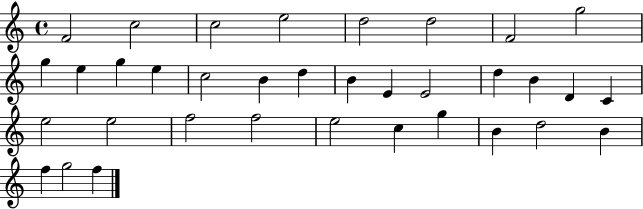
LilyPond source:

{
  \clef treble
  \time 4/4
  \defaultTimeSignature
  \key c \major
  f'2 c''2 | c''2 e''2 | d''2 d''2 | f'2 g''2 | \break g''4 e''4 g''4 e''4 | c''2 b'4 d''4 | b'4 e'4 e'2 | d''4 b'4 d'4 c'4 | \break e''2 e''2 | f''2 f''2 | e''2 c''4 g''4 | b'4 d''2 b'4 | \break f''4 g''2 f''4 | \bar "|."
}